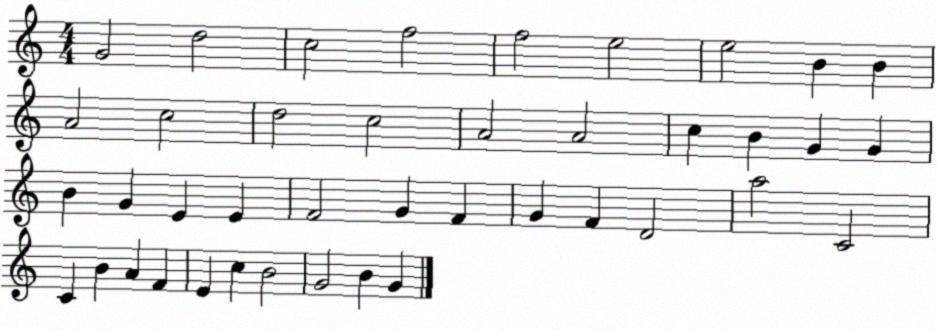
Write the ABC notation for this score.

X:1
T:
M:4/4
L:1/8
K:C
G4 d4 | c4 f4 | f4 e4 | e4 B2 B2 |
A4 c4 | d4 c4 | A4 A4 | c2 B2 G2 G2 |
B2 G2 E2 E2 | F4 G2 F2 | G2 F2 D4 | a4 C4 |
C2 B2 A2 F2 | E2 c2 B4 | G4 B2 G2 |]